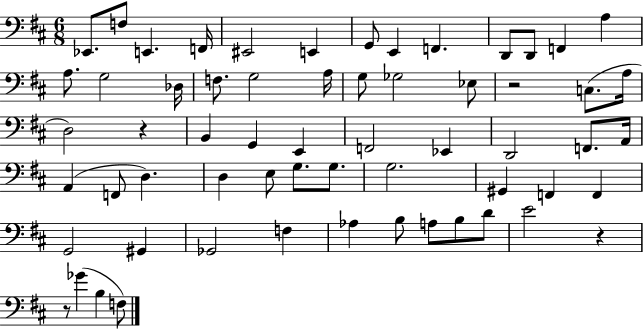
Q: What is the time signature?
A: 6/8